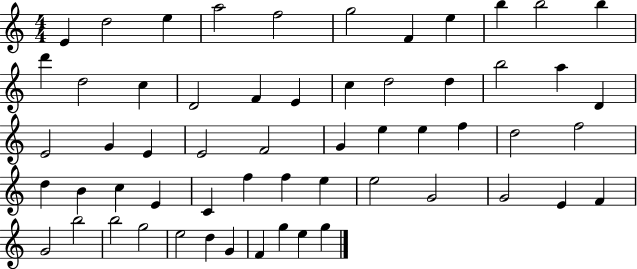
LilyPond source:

{
  \clef treble
  \numericTimeSignature
  \time 4/4
  \key c \major
  e'4 d''2 e''4 | a''2 f''2 | g''2 f'4 e''4 | b''4 b''2 b''4 | \break d'''4 d''2 c''4 | d'2 f'4 e'4 | c''4 d''2 d''4 | b''2 a''4 d'4 | \break e'2 g'4 e'4 | e'2 f'2 | g'4 e''4 e''4 f''4 | d''2 f''2 | \break d''4 b'4 c''4 e'4 | c'4 f''4 f''4 e''4 | e''2 g'2 | g'2 e'4 f'4 | \break g'2 b''2 | b''2 g''2 | e''2 d''4 g'4 | f'4 g''4 e''4 g''4 | \break \bar "|."
}